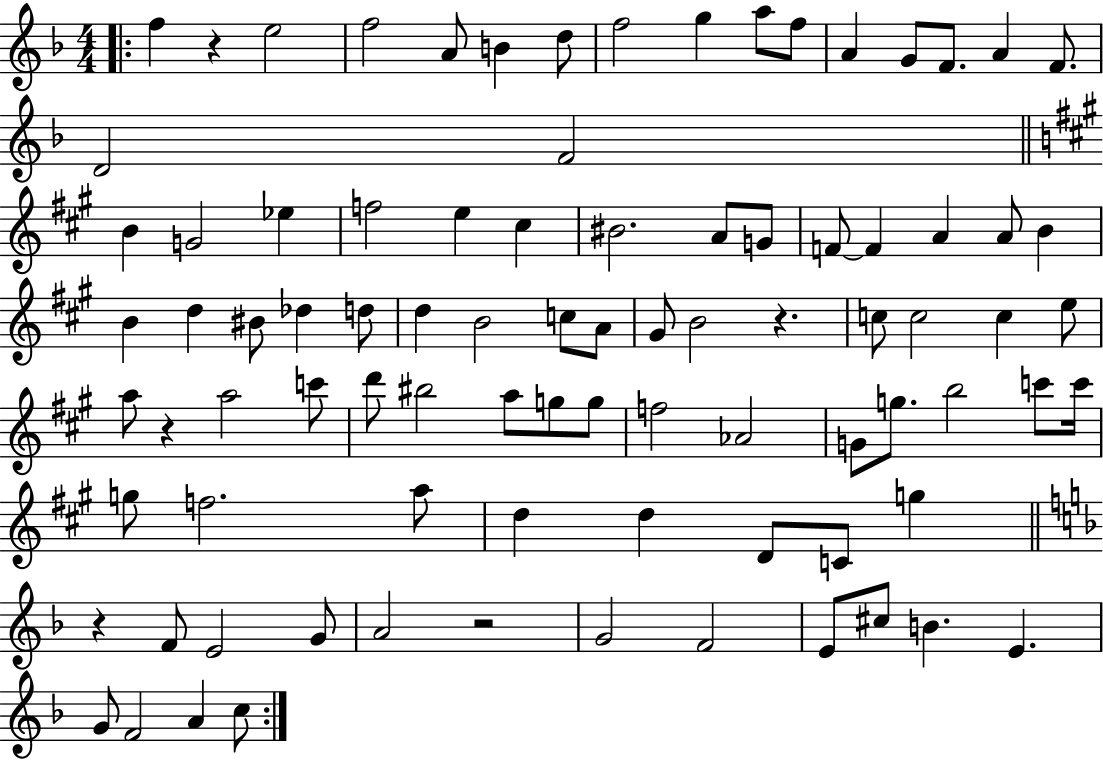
{
  \clef treble
  \numericTimeSignature
  \time 4/4
  \key f \major
  \repeat volta 2 { \bar ".|:" f''4 r4 e''2 | f''2 a'8 b'4 d''8 | f''2 g''4 a''8 f''8 | a'4 g'8 f'8. a'4 f'8. | \break d'2 f'2 | \bar "||" \break \key a \major b'4 g'2 ees''4 | f''2 e''4 cis''4 | bis'2. a'8 g'8 | f'8~ f'4 a'4 a'8 b'4 | \break b'4 d''4 bis'8 des''4 d''8 | d''4 b'2 c''8 a'8 | gis'8 b'2 r4. | c''8 c''2 c''4 e''8 | \break a''8 r4 a''2 c'''8 | d'''8 bis''2 a''8 g''8 g''8 | f''2 aes'2 | g'8 g''8. b''2 c'''8 c'''16 | \break g''8 f''2. a''8 | d''4 d''4 d'8 c'8 g''4 | \bar "||" \break \key f \major r4 f'8 e'2 g'8 | a'2 r2 | g'2 f'2 | e'8 cis''8 b'4. e'4. | \break g'8 f'2 a'4 c''8 | }
}